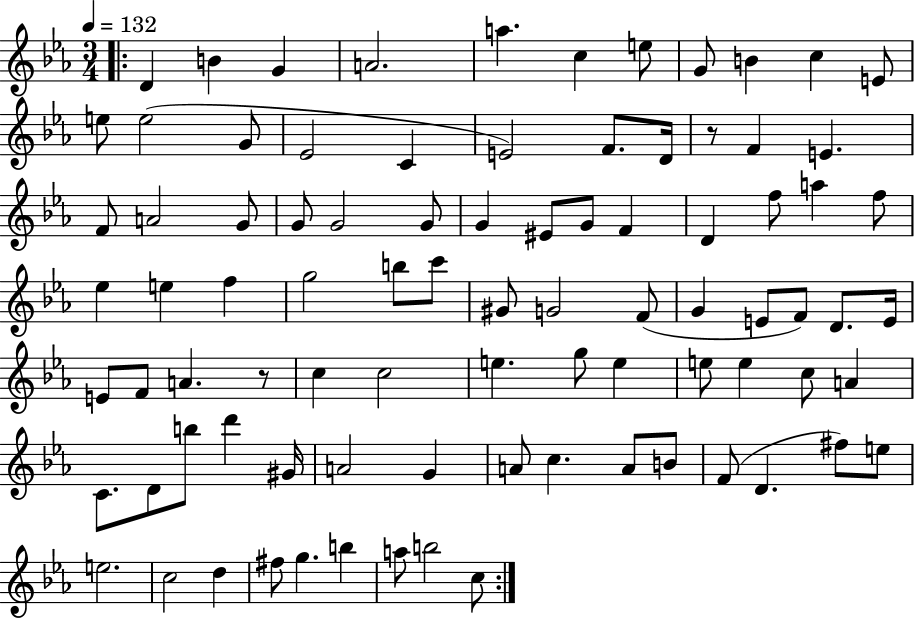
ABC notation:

X:1
T:
M:3/4
L:1/8
Q:1/4=132
K:Eb
|: D2 =B2 G2 | =A6 | =a3 c2 =e | G =B2 c2 =E |
=e (=e4 G | E4 C2 | =E4) F3/2 D/2 | z F2 =E3 |
F =A4 G | G G4 G | G2 ^E G F2 | D2 f =a2 f |
e2 =e2 f2 | g4 =b c' | ^G =G4 (F | G2 =E F) D3/2 =E/2 |
=E F =A3 z | c2 c4 | =e3 g =e2 | =e =e2 c =A2 |
C3/2 D =b d'2 ^G/2 | =A4 G2 | =A c3 =A =B | (F D3 ^f) =e |
=e6 | c4 d2 | ^f g3 =b2 | =a =b4 c :|